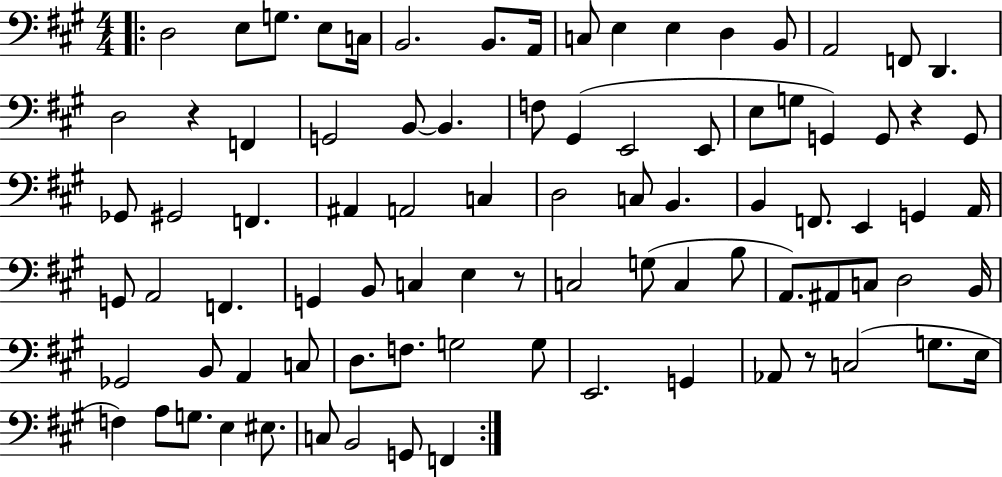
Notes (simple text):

D3/h E3/e G3/e. E3/e C3/s B2/h. B2/e. A2/s C3/e E3/q E3/q D3/q B2/e A2/h F2/e D2/q. D3/h R/q F2/q G2/h B2/e B2/q. F3/e G#2/q E2/h E2/e E3/e G3/e G2/q G2/e R/q G2/e Gb2/e G#2/h F2/q. A#2/q A2/h C3/q D3/h C3/e B2/q. B2/q F2/e. E2/q G2/q A2/s G2/e A2/h F2/q. G2/q B2/e C3/q E3/q R/e C3/h G3/e C3/q B3/e A2/e. A#2/e C3/e D3/h B2/s Gb2/h B2/e A2/q C3/e D3/e. F3/e. G3/h G3/e E2/h. G2/q Ab2/e R/e C3/h G3/e. E3/s F3/q A3/e G3/e. E3/q E#3/e. C3/e B2/h G2/e F2/q